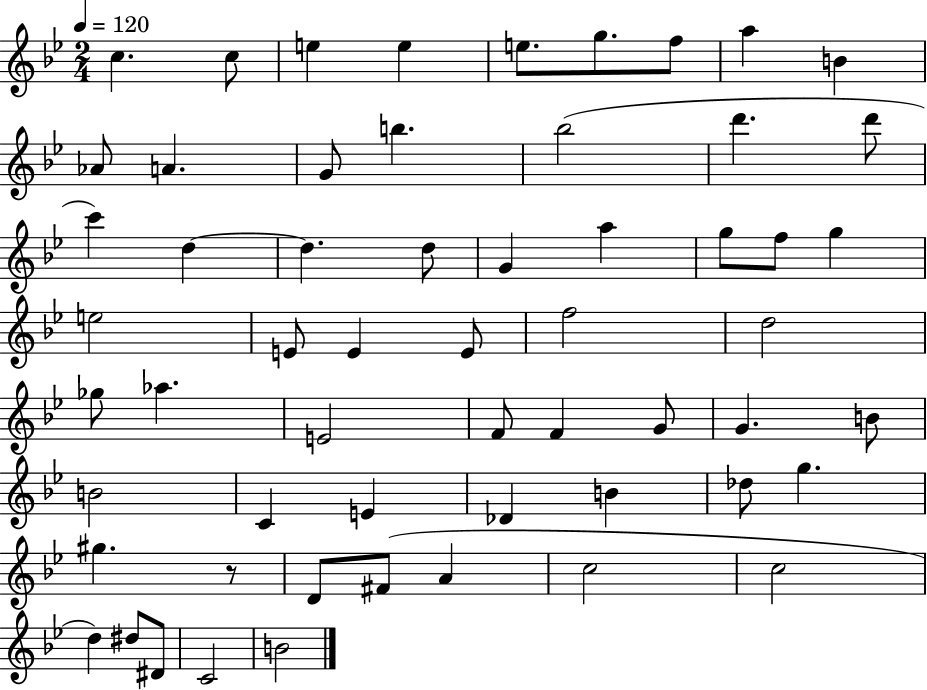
C5/q. C5/e E5/q E5/q E5/e. G5/e. F5/e A5/q B4/q Ab4/e A4/q. G4/e B5/q. Bb5/h D6/q. D6/e C6/q D5/q D5/q. D5/e G4/q A5/q G5/e F5/e G5/q E5/h E4/e E4/q E4/e F5/h D5/h Gb5/e Ab5/q. E4/h F4/e F4/q G4/e G4/q. B4/e B4/h C4/q E4/q Db4/q B4/q Db5/e G5/q. G#5/q. R/e D4/e F#4/e A4/q C5/h C5/h D5/q D#5/e D#4/e C4/h B4/h